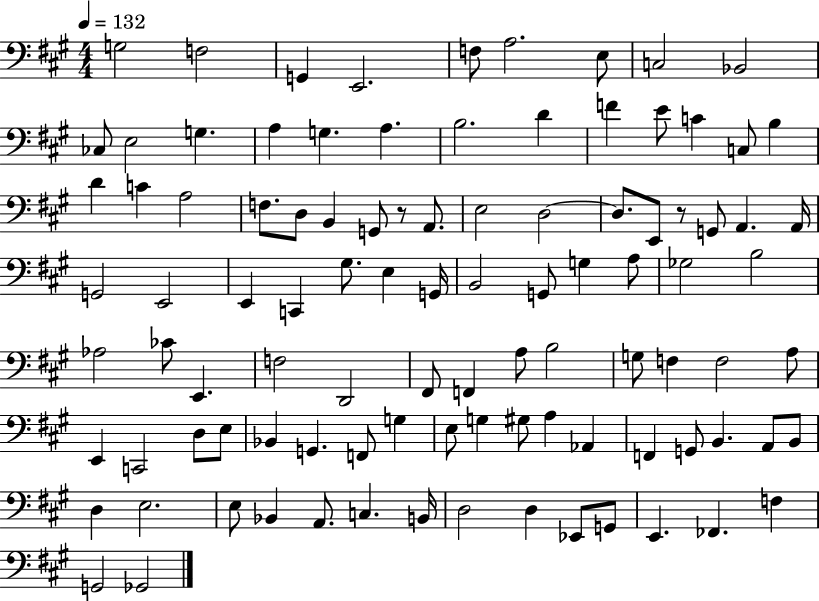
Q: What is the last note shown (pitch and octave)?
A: Gb2